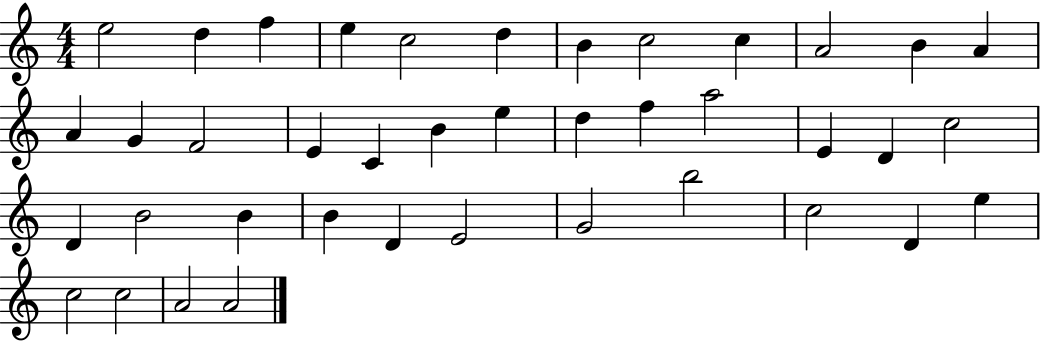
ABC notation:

X:1
T:
M:4/4
L:1/8
K:C
e4 d2 f2 | e2 c4 d2 | B2 c4 c2 | A4 B2 A2 |
A2 G2 F4 | E2 C2 B2 e2 | d2 f2 a4 | E2 D2 c4 |
D2 B4 B2 | B2 D2 E4 | G4 b4 | c4 D2 e2 |
c4 c4 | A4 A4 |]